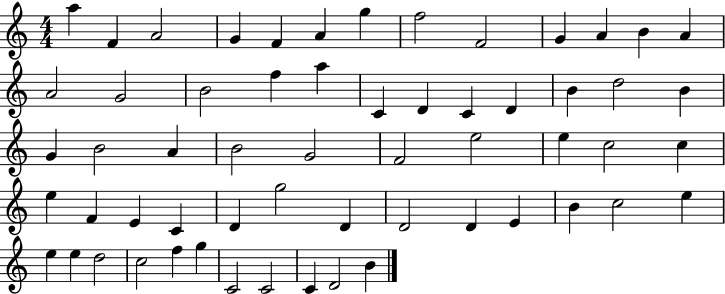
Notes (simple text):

A5/q F4/q A4/h G4/q F4/q A4/q G5/q F5/h F4/h G4/q A4/q B4/q A4/q A4/h G4/h B4/h F5/q A5/q C4/q D4/q C4/q D4/q B4/q D5/h B4/q G4/q B4/h A4/q B4/h G4/h F4/h E5/h E5/q C5/h C5/q E5/q F4/q E4/q C4/q D4/q G5/h D4/q D4/h D4/q E4/q B4/q C5/h E5/q E5/q E5/q D5/h C5/h F5/q G5/q C4/h C4/h C4/q D4/h B4/q